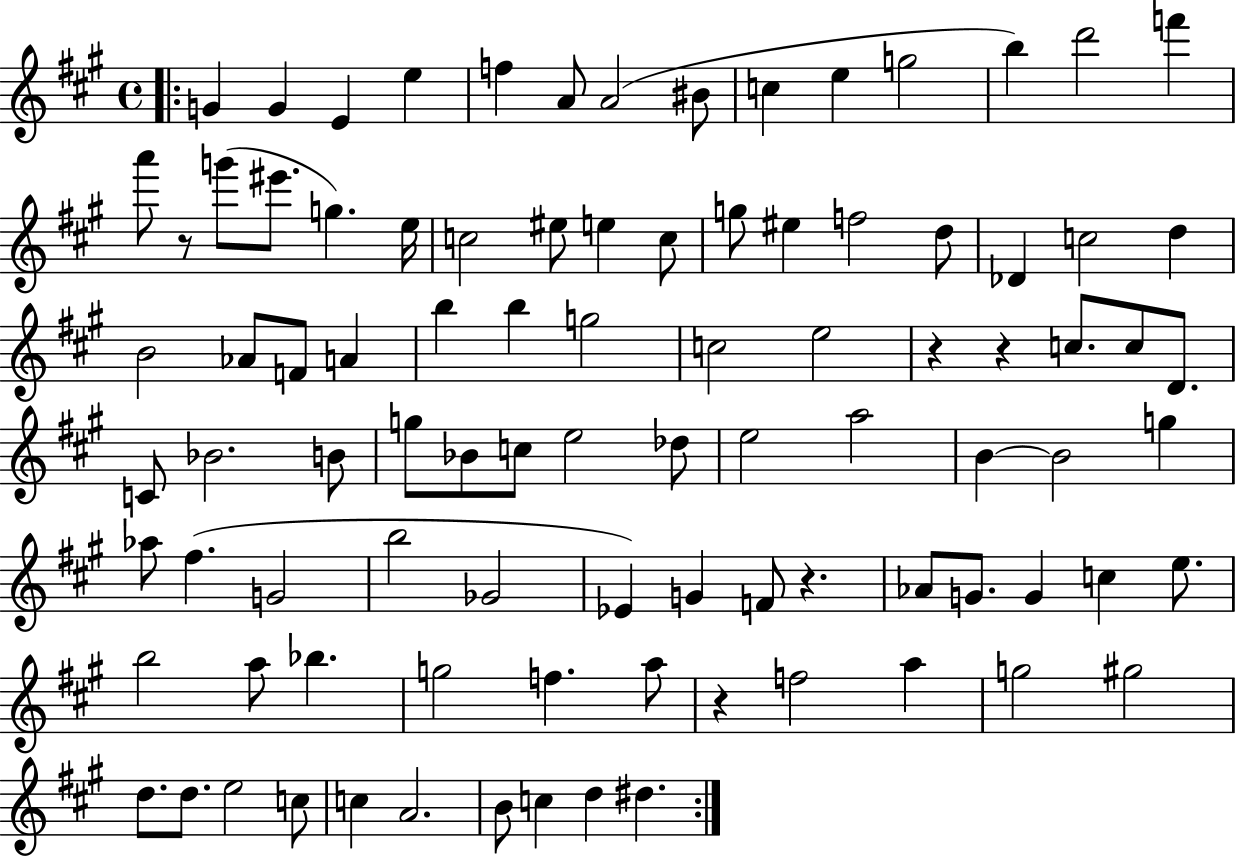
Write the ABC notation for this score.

X:1
T:
M:C
L:1/8
K:A
|: =G2 =G2 E2 e2 | =f2 A (A4 ^B | =c2 e2 =g4 | b2) d'4 =f'2 |
a' z (=g' ^e'3/2 =g3) =e/2 | =c4 ^e =e2 =c | =g ^e2 =f4 d | _D2 =c4 =d2 |
B4 _A =F =A2 | b2 b2 =g4 | =c4 e4 | z2 z2 =c3/2 =c D3/2 |
=C _B6 =B | =g _B =c e4 _d | e4 a4 | B2- B4 =g2 |
_a (f3 =G4 | b4 _G4 | _E2) =G2 =F z3 | _A =G3/2 =G2 =c2 e3/2 |
b4 a _b3 | =g4 =f3 a | z2 =f4 a2 | =g4 ^g4 |
d3/2 d3/2 e4 =c | =c2 A6 | B =c2 d2 ^d3 :|